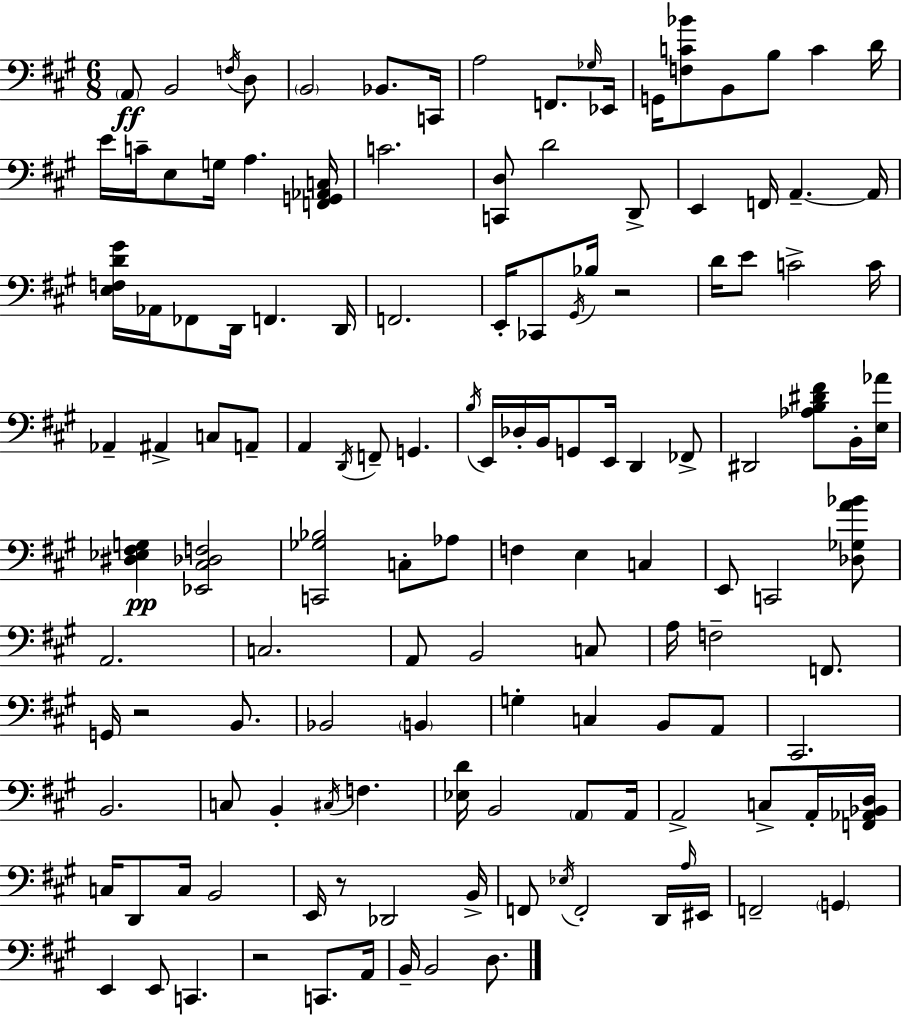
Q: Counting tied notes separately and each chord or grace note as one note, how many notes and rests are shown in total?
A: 134